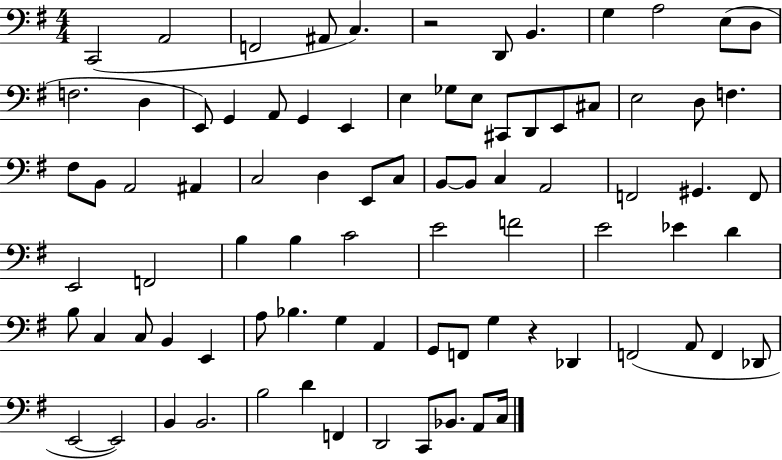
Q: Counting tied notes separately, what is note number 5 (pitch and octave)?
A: C3